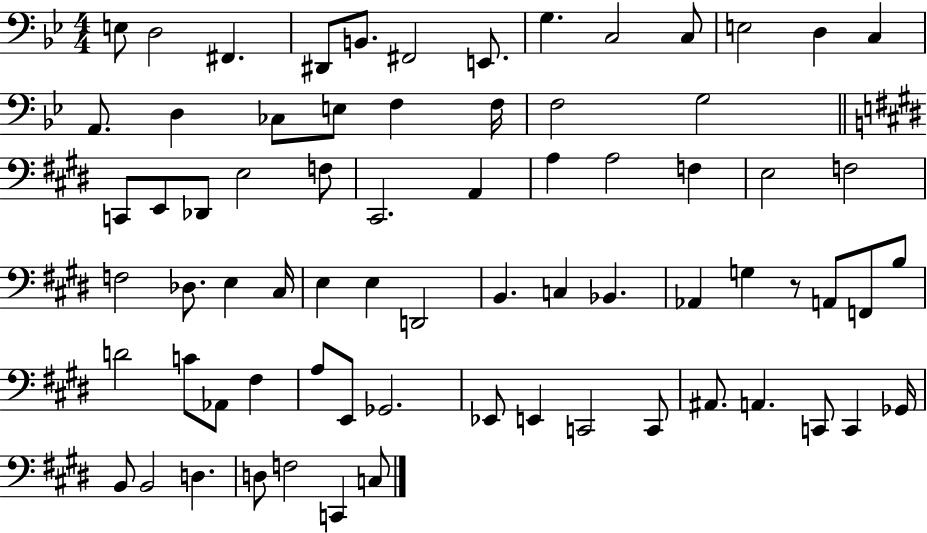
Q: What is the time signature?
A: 4/4